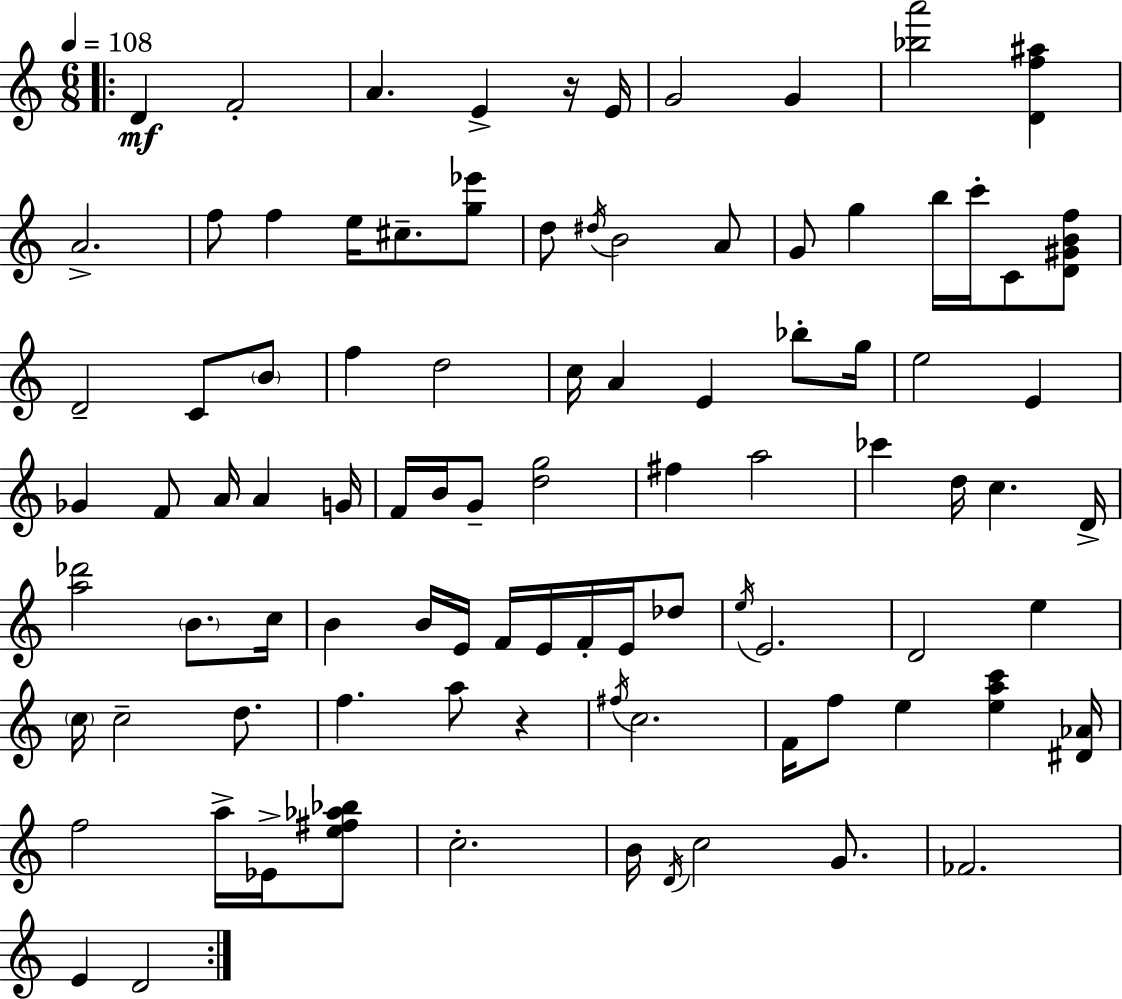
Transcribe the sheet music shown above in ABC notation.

X:1
T:
M:6/8
L:1/8
Q:1/4=108
K:C
|: !mf!D2 .F4 | A3 !accent!E2 z/2 E/2 | G4 G2 | [_ba']4 [Df^a]2 |
!accent!A6 | f f2 e/2 !tenuto!^c3/2 [g_e'] | d {/^d/2} B4 A | G g2 b/2 .c'/2 C [D^GBf] |
!tenuto!D4 C B | f2 d4 | c/2 A2 E2 ._b g/2 | e4 E2 |
_G2 F A/2 A2 =G/2 | F/2 B/2 !tenuto!G [dg]4 | ^f2 a4 | _c'2 d/2 =c3 !accent!D/2 |
[a_d']4 B3/2 c/2 | B2 B/2 E/2 F/2 E/2 .F/2 E/2 _d | {/e/2} E6 | D4 e2 |
c/2 !tenuto!c4 d3/2 | f3 a z2 | {/^f/2} c6 | F/2 f e2 [eac']2 [^D_A]/2 |
f4 !accent!a/2 !accent!_E/2 [=e^f_a_b] | .c6 | B/2 {/D/2} c4 G3/2 | _F6 |
E2 D4 :|